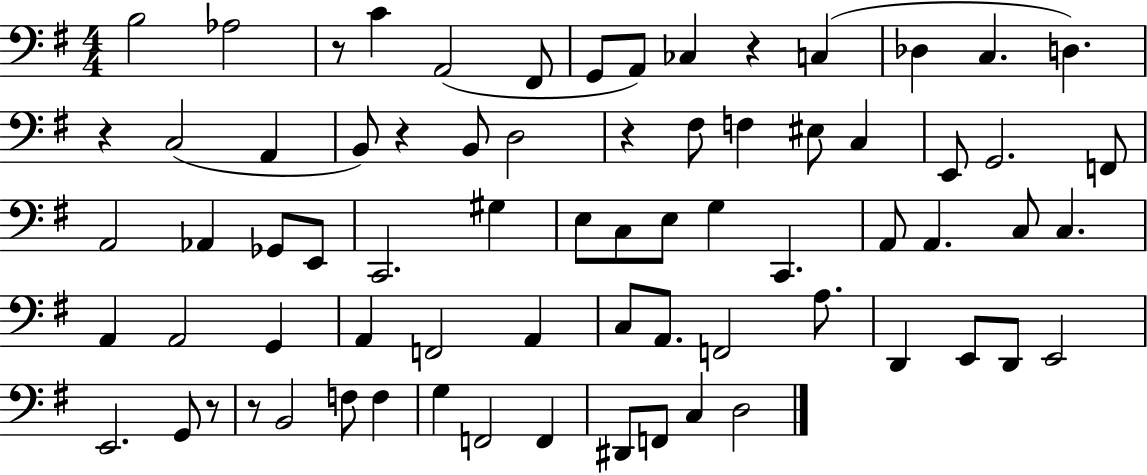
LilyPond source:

{
  \clef bass
  \numericTimeSignature
  \time 4/4
  \key g \major
  b2 aes2 | r8 c'4 a,2( fis,8 | g,8 a,8) ces4 r4 c4( | des4 c4. d4.) | \break r4 c2( a,4 | b,8) r4 b,8 d2 | r4 fis8 f4 eis8 c4 | e,8 g,2. f,8 | \break a,2 aes,4 ges,8 e,8 | c,2. gis4 | e8 c8 e8 g4 c,4. | a,8 a,4. c8 c4. | \break a,4 a,2 g,4 | a,4 f,2 a,4 | c8 a,8. f,2 a8. | d,4 e,8 d,8 e,2 | \break e,2. g,8 r8 | r8 b,2 f8 f4 | g4 f,2 f,4 | dis,8 f,8 c4 d2 | \break \bar "|."
}